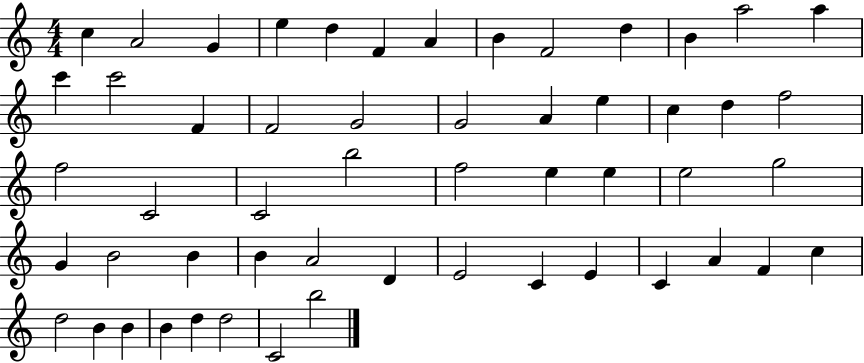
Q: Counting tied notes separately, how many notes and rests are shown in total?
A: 54